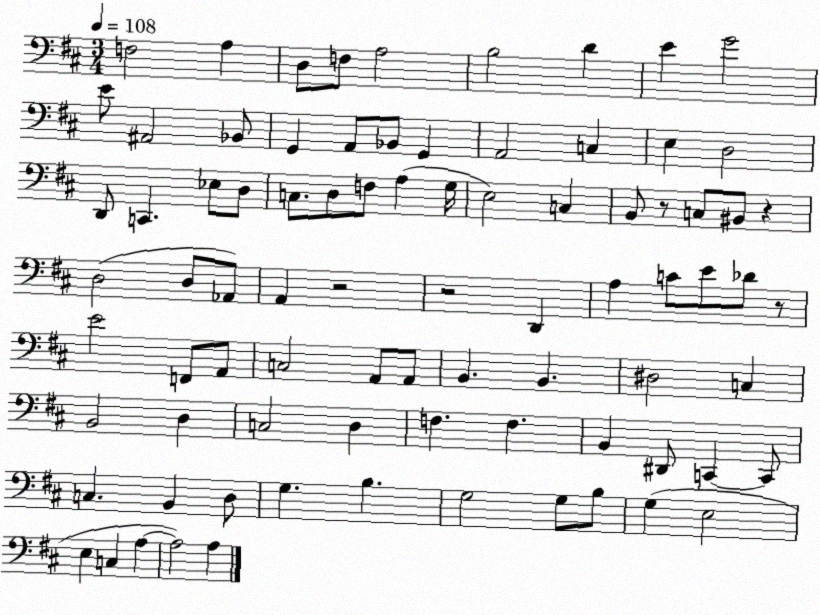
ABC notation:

X:1
T:
M:3/4
L:1/8
Q:1/4=108
K:D clef=bass
=F,4 A,2 | D, =F, A,4 | B,4 D2 | E2 G4 |
E ^A,,4 _B,, | G,,2 A,, _B,, G,,2 | A,,4 =C,2 | E,2 D,4 |
D,, =C,,3 _E, D, | =C,3/2 D, =F, (A,2 G,/2 | E,4) =C,2 | B,, z =C, ^B,, z2 |
(D,4 D, _A,,) | A,,2 z4 | z4 D,,2 | A,2 =C E _D z |
E4 =F,, A,, | =C,4 A,, A,, | B,,3 B,,3 | ^D,4 =C,2 |
B,,4 D,2 | =C,4 D,2 | =F,3 =F,3 | B,,2 ^D,, =C,,2- =C,, |
=C,3 B,,2 D, | G,3 B,3 | G,4 G, B, | (G,2 E,4 |
E,2 =C,2 A,2- | A,4) A,2 |]